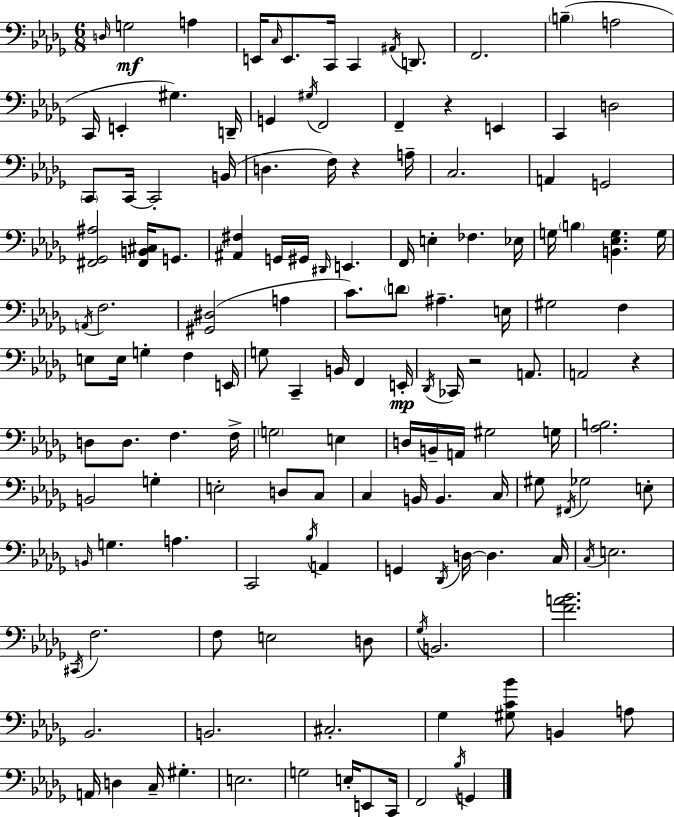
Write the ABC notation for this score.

X:1
T:
M:6/8
L:1/8
K:Bbm clef=bass
{=D,/2} !mf!=G,4 =A,2 | =E,,/2 {C,/2} =E,,3/2 C,,/2 C,,2 {/^A,,/2} =D,,3/2 | F,,6 | (!tenuto!=B,2 =A,4 |
C,,/2 .=E,,2 ^G,3) !tenuto!=D,,/2 | =G,,2 {/^G,/2} F,,4 | !tenuto!F,,2 z2 =E,,2 | C,,2 =D,4 |
C,, C,,/2- .C,,4 (=B,,/2 | =D,3 F,/2) z2 !tenuto!=A,/2 | C,6 | =A,,2 =G,,4 |
[^F,,G,,^A,]4 [^F,,=B,,^C,]/2 =G,,3/2 | [^A,,^F,]2 =G,,/2 ^G,,/2 {^D,,/2} =E,,3 | F,,/2 .=E,2 _F,3 _E,/2 | =G,/2 =B,2 [=B,,E,=G,]3 =G,/2 |
{/=A,,/2} F,6 | ([^G,,^D,]4 =A,2 | C3/2) =D !tenuto!^A,3 =E,/2 | ^G,4 F,2 |
=E, =E,/2 .=G,2 F,2 =E,,/2 | =G, !tenuto!C,,2 =B,,/2 F,,2 !mp!.=E,,/2 | {/D,,/2} _C,,/2 z4 =A,,3/2 | =A,,4 z2 |
=D, =D,3/2 F,3 !accent!F,/2 | =G,4 =E,2 | =D,/2 !tenuto!=B,,/2 =A,,/2 ^G,4 =G,/2 | [A,=B,]6 |
=B,,4 .=G,2 | .=E,4 =D, C, | C,2 =B,,/2 =B,,3 C,/2 | ^G, {/^F,,/2} _G,4 .=E, |
{=B,,/2} =G,3 =A,3 | C,,4 {/B,/2} =A,,2 | =G,,2 {/D,,/2} =D,/2- =D,3 C,/2 | {/C,/2} =E,6 |
{/^C,,/2} F,6 | F, =E,4 =D, | {/G,/2} =B,,6 | [F=AB]6 |
B,,6 | =B,,6 | .^C,6 | G,2 [^G,CB] =B,,2 =A, |
=A,,/2 =D,2 !tenuto!C,/2 .^G,3 | =E,6 | =G,4 .=E,/2 =E,, C,,/2 | F,,4 {/B,/2} =G,,2 |]